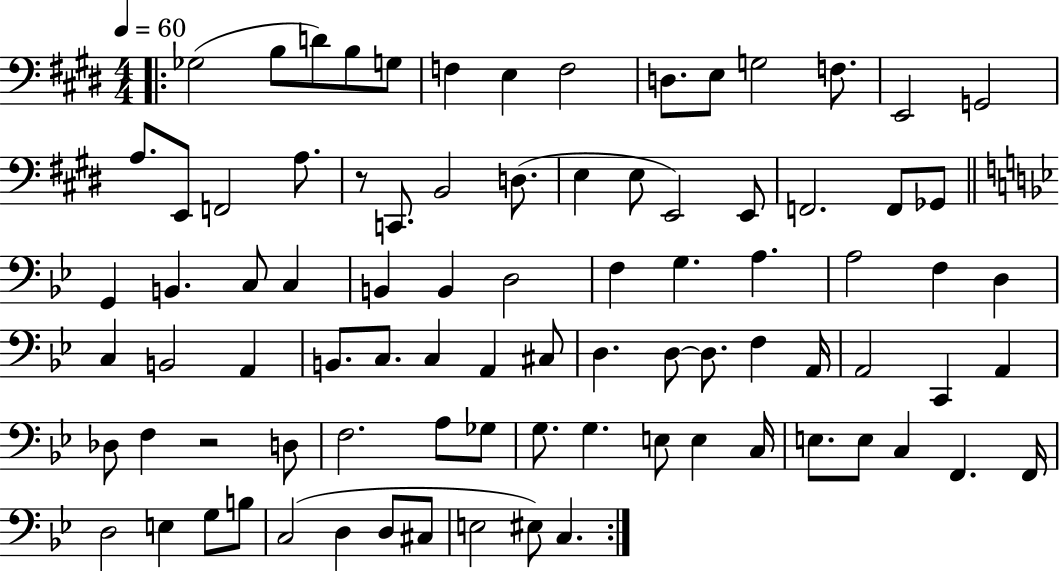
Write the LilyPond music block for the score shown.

{
  \clef bass
  \numericTimeSignature
  \time 4/4
  \key e \major
  \tempo 4 = 60
  \repeat volta 2 { \bar ".|:" ges2( b8 d'8) b8 g8 | f4 e4 f2 | d8. e8 g2 f8. | e,2 g,2 | \break a8. e,8 f,2 a8. | r8 c,8. b,2 d8.( | e4 e8 e,2) e,8 | f,2. f,8 ges,8 | \break \bar "||" \break \key g \minor g,4 b,4. c8 c4 | b,4 b,4 d2 | f4 g4. a4. | a2 f4 d4 | \break c4 b,2 a,4 | b,8. c8. c4 a,4 cis8 | d4. d8~ d8. f4 a,16 | a,2 c,4 a,4 | \break des8 f4 r2 d8 | f2. a8 ges8 | g8. g4. e8 e4 c16 | e8. e8 c4 f,4. f,16 | \break d2 e4 g8 b8 | c2( d4 d8 cis8 | e2 eis8) c4. | }
}